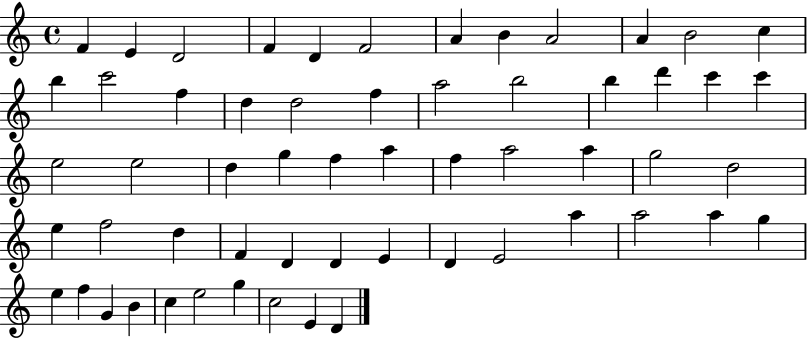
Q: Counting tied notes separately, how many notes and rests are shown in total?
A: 58